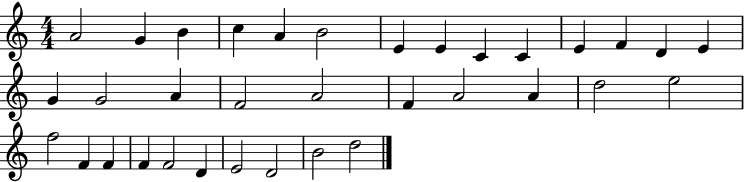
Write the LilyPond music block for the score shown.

{
  \clef treble
  \numericTimeSignature
  \time 4/4
  \key c \major
  a'2 g'4 b'4 | c''4 a'4 b'2 | e'4 e'4 c'4 c'4 | e'4 f'4 d'4 e'4 | \break g'4 g'2 a'4 | f'2 a'2 | f'4 a'2 a'4 | d''2 e''2 | \break f''2 f'4 f'4 | f'4 f'2 d'4 | e'2 d'2 | b'2 d''2 | \break \bar "|."
}